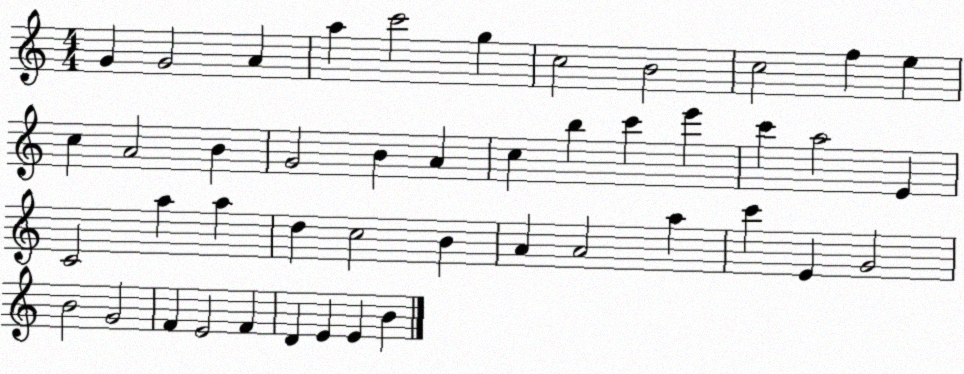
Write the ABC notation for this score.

X:1
T:
M:4/4
L:1/8
K:C
G2 G4 A2 | a2 c'4 g2 | c4 B4 | c4 f2 e2 |
c2 A4 B2 | G4 B2 A2 | c2 b2 c'2 e'2 | c'2 a4 E2 |
C4 a2 a2 | d2 c4 B2 | A2 A4 a2 | c'2 E2 G4 |
B4 G4 | F2 E4 F2 | D2 E2 E2 B2 |]